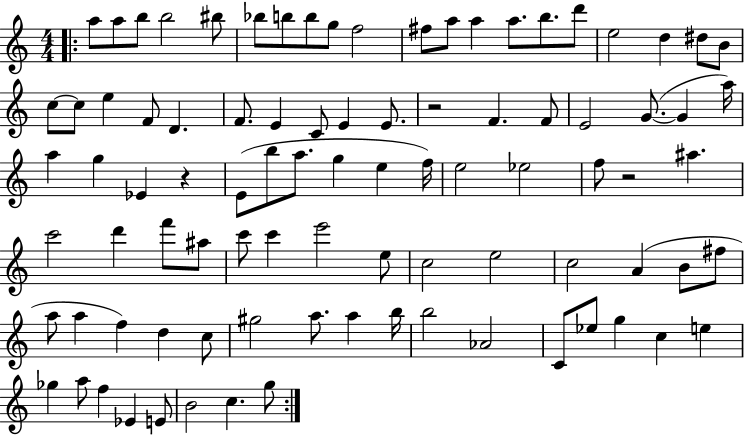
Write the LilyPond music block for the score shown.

{
  \clef treble
  \numericTimeSignature
  \time 4/4
  \key c \major
  \repeat volta 2 { \bar ".|:" a''8 a''8 b''8 b''2 bis''8 | bes''8 b''8 b''8 g''8 f''2 | fis''8 a''8 a''4 a''8. b''8. d'''8 | e''2 d''4 dis''8 b'8 | \break c''8~ c''8 e''4 f'8 d'4. | f'8. e'4 c'8 e'4 e'8. | r2 f'4. f'8 | e'2 g'8.~( g'4 a''16) | \break a''4 g''4 ees'4 r4 | e'8( b''8 a''8. g''4 e''4 f''16) | e''2 ees''2 | f''8 r2 ais''4. | \break c'''2 d'''4 f'''8 ais''8 | c'''8 c'''4 e'''2 e''8 | c''2 e''2 | c''2 a'4( b'8 fis''8 | \break a''8 a''4 f''4) d''4 c''8 | gis''2 a''8. a''4 b''16 | b''2 aes'2 | c'8 ees''8 g''4 c''4 e''4 | \break ges''4 a''8 f''4 ees'4 e'8 | b'2 c''4. g''8 | }
}